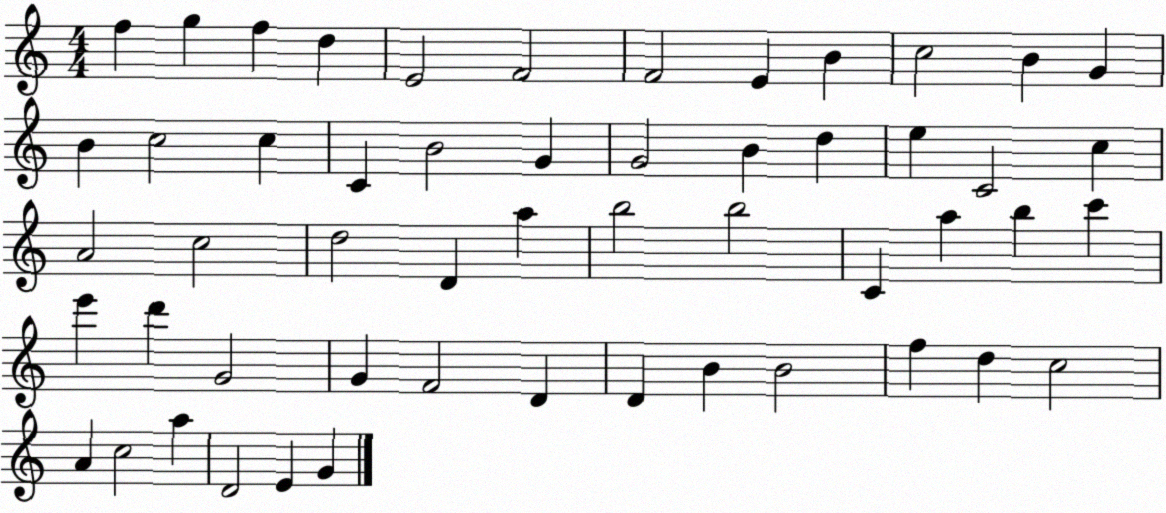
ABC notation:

X:1
T:
M:4/4
L:1/8
K:C
f2 g2 f2 d2 | E4 F4 | F4 E2 B2 | c4 B2 G2 |
B2 c4 c2 | C2 B4 G2 | G4 B2 d2 | e2 C4 c2 |
A4 c4 | d4 D2 a2 | b4 b4 | C2 a2 b2 c'2 |
e'2 d'2 G4 | G2 F4 D2 | D2 B2 B4 | f2 d2 c4 |
A2 c4 a2 | D4 E2 G2 |]